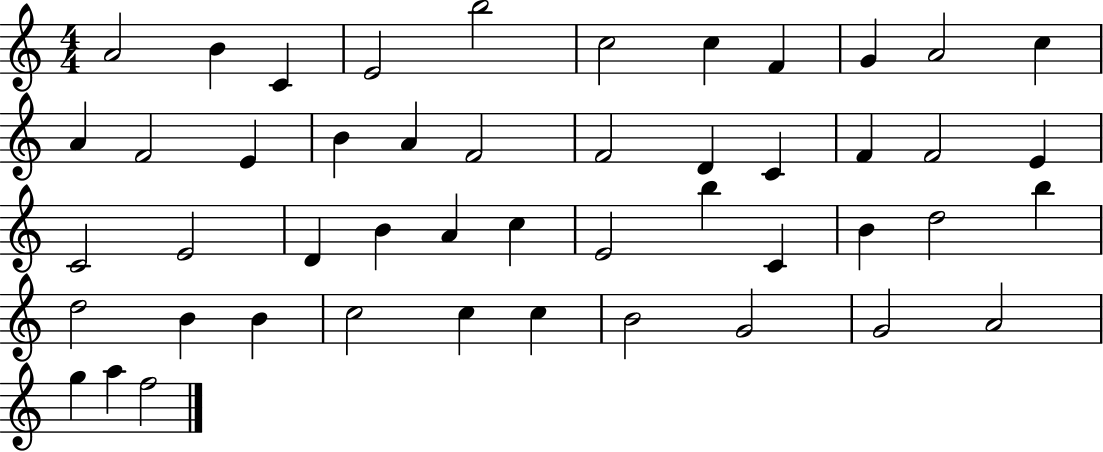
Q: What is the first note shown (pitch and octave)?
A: A4